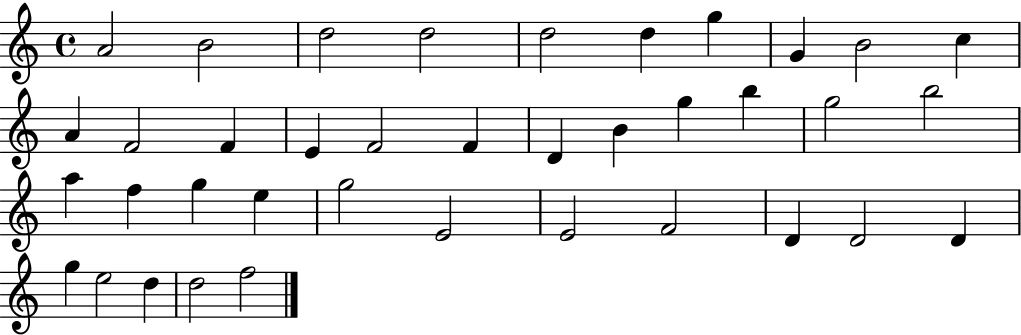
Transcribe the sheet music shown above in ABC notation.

X:1
T:
M:C
L:1/8
K:C
A4 B4 | d4 d4 | d4 d2 g2 | G2 B4 c2 |
A2 F4 F2 | E2 F4 F2 | D2 B2 g2 b2 | g4 b4 |
a2 f2 g2 e2 | g4 E4 | E4 F4 | D2 D4 D2 |
g2 e4 d2 | d4 f4 |]